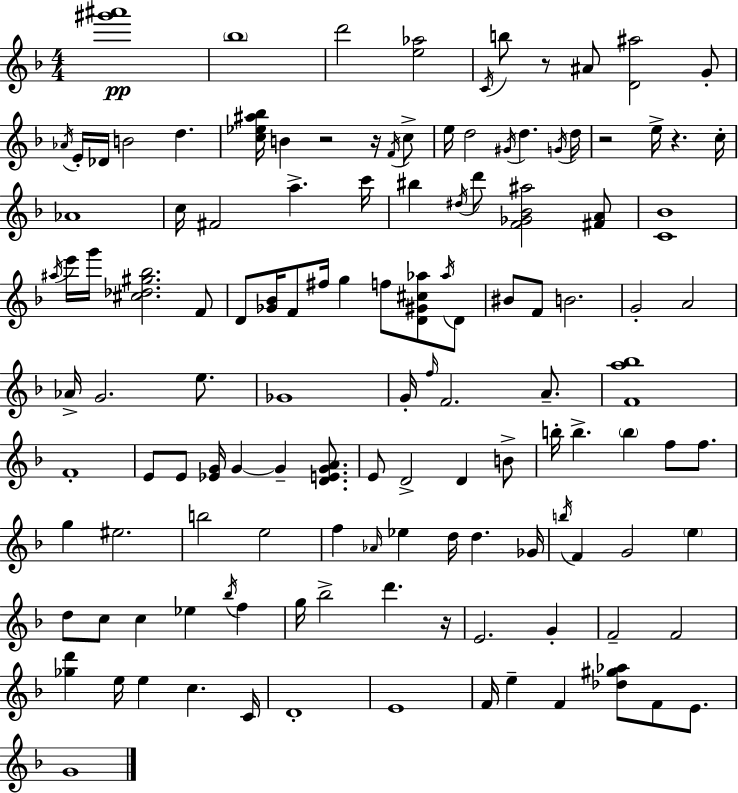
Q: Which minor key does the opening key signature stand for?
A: D minor